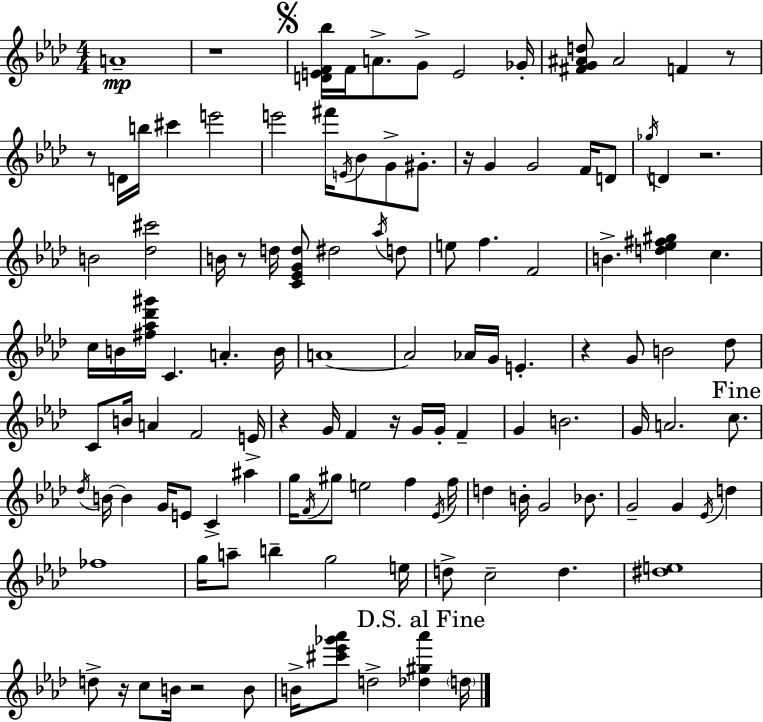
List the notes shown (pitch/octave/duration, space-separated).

A4/w R/w [D4,E4,F4,Bb5]/s F4/s A4/e. G4/e E4/h Gb4/s [F#4,G4,A#4,D5]/e A#4/h F4/q R/e R/e D4/s B5/s C#6/q E6/h E6/h F#6/s {E4/s} Bb4/e G4/e G#4/e. R/s G4/q G4/h F4/s D4/e {Gb5/s} D4/q R/h. B4/h [Db5,C#6]/h B4/s R/e D5/s [C4,Eb4,G4,D5]/e D#5/h {Ab5/s} D5/e E5/e F5/q. F4/h B4/q. [D5,Eb5,F#5,G#5]/q C5/q. C5/s B4/s [F#5,Ab5,Db6,G#6]/s C4/q. A4/q. B4/s A4/w A4/h Ab4/s G4/s E4/q. R/q G4/e B4/h Db5/e C4/e B4/s A4/q F4/h E4/s R/q G4/s F4/q R/s G4/s G4/s F4/q G4/q B4/h. G4/s A4/h. C5/e. {Db5/s} B4/s B4/q G4/s E4/e C4/q A#5/q G5/s {F4/s} G#5/e E5/h F5/q {Eb4/s} F5/s D5/q B4/s G4/h Bb4/e. G4/h G4/q {Eb4/s} D5/q Fb5/w G5/s A5/e B5/q G5/h E5/s D5/e C5/h D5/q. [D#5,E5]/w D5/e R/s C5/e B4/s R/h B4/e B4/s [C#6,Eb6,Gb6,Ab6]/e D5/h [Db5,G#5,Ab6]/q D5/s